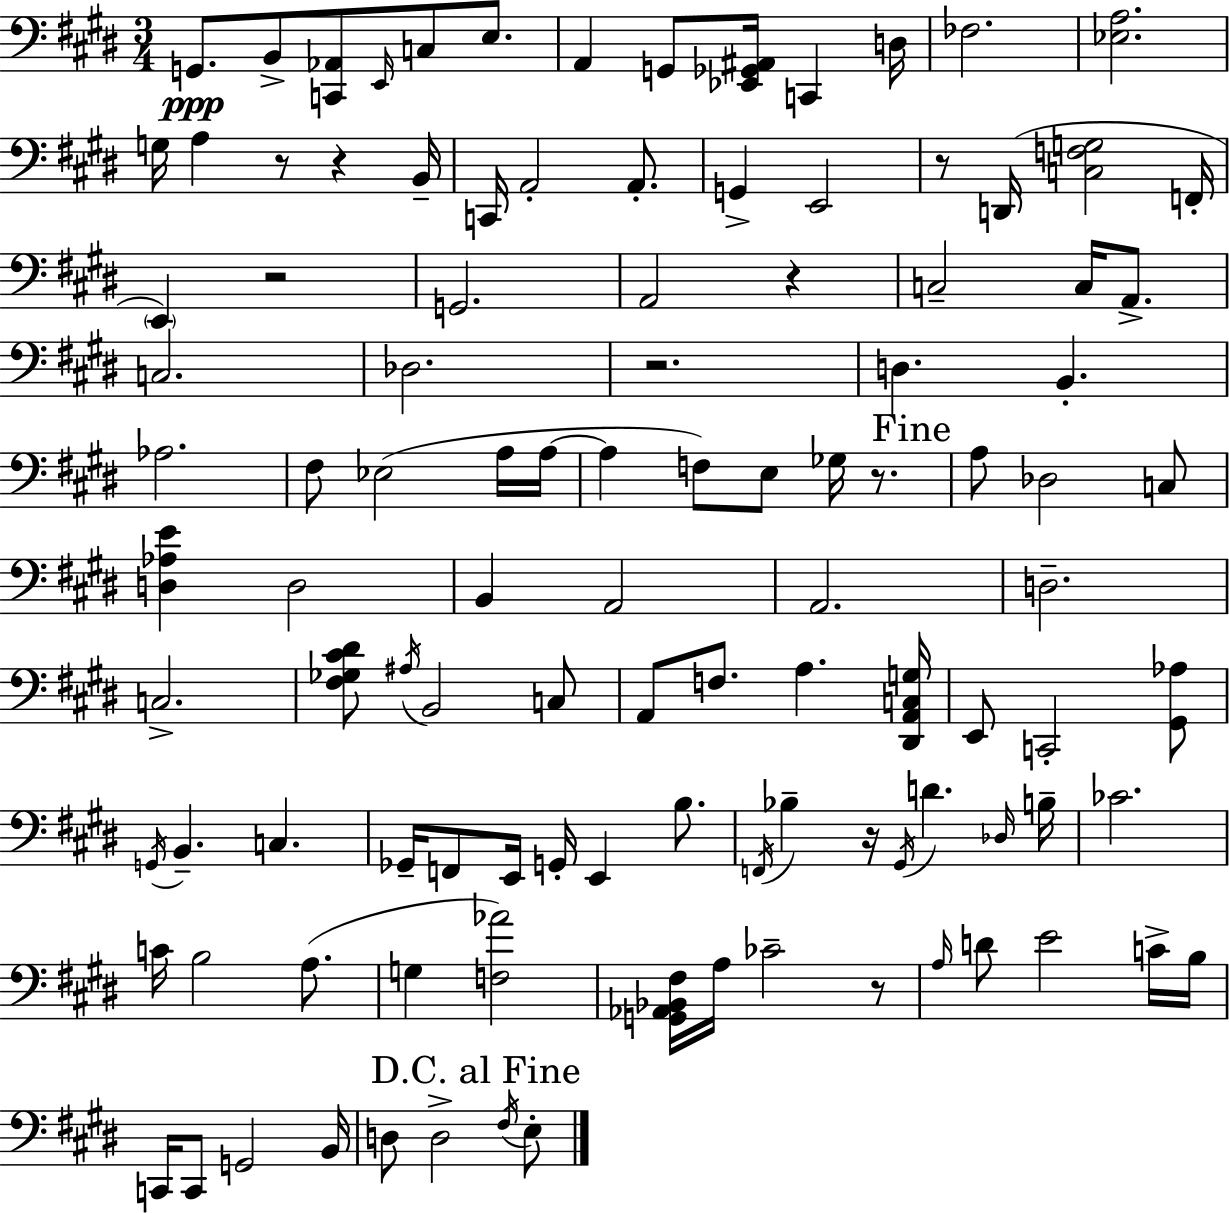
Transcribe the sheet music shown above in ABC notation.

X:1
T:
M:3/4
L:1/8
K:E clef=bass
!ppp!=G,,3/2 !accent!B,, [=C,,_A,,] {E,,/2} =C, E,3/2 | A,,2 =G,, [_E,,_G,,^A,,]/2 =C,,2 =D,/2 | _F,6 | [_E,A,]6 |
=G,/2 A,2 z z2 !tenuto!B,,/2 | =C,,/2 .A,,4 .A,,3/2 | !accent!=G,,2 E,,4 | z (=D,,/2 [=C,=F,=G,]4 .=F,,/2 |
E,,2) z4 | =G,,6 | A,,4 z2 | !tenuto!=C,4 =C,/2 !accent!A,,3/2 |
=C,6 | _D,6 | z6 | =D,3 .B,,3 |
_A,6 | F, (_E,4 A,/2 A,/2- | A,2 =F,) E, _G,/2 z3/2 "^Fine"| A, _D,4 =C, |
[=D,_A,E]2 =D,4 | B,,2 A,,4 | A,,6 | !tenuto!=D,6 |
!accent!=C,6 | [F,_G,CD] {/^A,/2} B,,4 =C, | A,, =F,3/2 A,3 [D,,A,,=C,=G,]/2 | E,, .=C,,4 [G,,_A,] |
{/=G,,/2} !tenuto!B,,3 =C,3 | !tenuto!_G,,/2 =F,, E,,/2 .=G,,/2 E,,2 B,3/2 | {/=F,,/2} !tenuto!_B,2 z/2 {/G,,/2} =D3 {_D,/2} !tenuto!=B,/2 | _C6 |
=C/2 B,4 (A,3/2 | =G,2 [=F,_A]4) | [=G,,_A,,_B,,F,]/2 =A,/2 !tenuto!_C4 z | {A,/2} =D E4 !accent!=C/2 B,/2 |
=C,,/2 =C,, =G,,4 B,,/2 | =D, !accent!=D,4 {/F,/2} .E, "^D.C. al Fine"|]